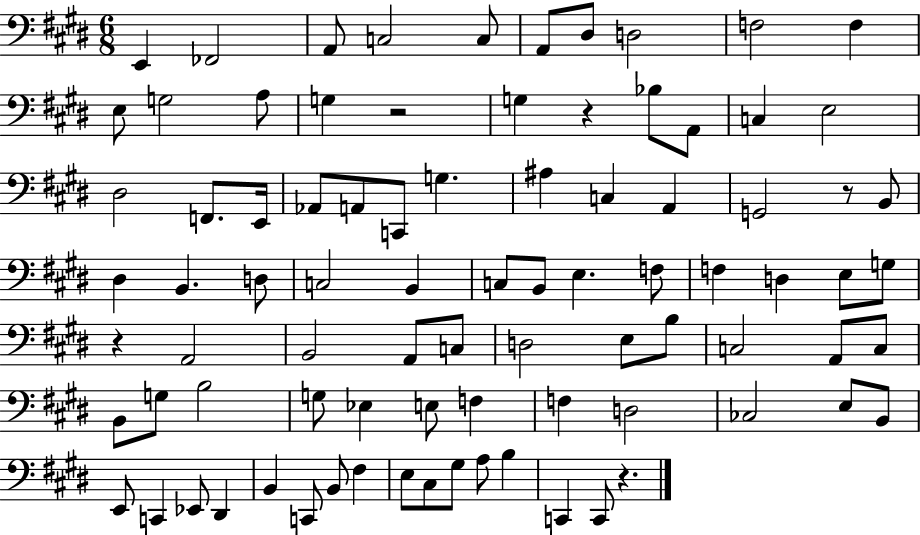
{
  \clef bass
  \numericTimeSignature
  \time 6/8
  \key e \major
  e,4 fes,2 | a,8 c2 c8 | a,8 dis8 d2 | f2 f4 | \break e8 g2 a8 | g4 r2 | g4 r4 bes8 a,8 | c4 e2 | \break dis2 f,8. e,16 | aes,8 a,8 c,8 g4. | ais4 c4 a,4 | g,2 r8 b,8 | \break dis4 b,4. d8 | c2 b,4 | c8 b,8 e4. f8 | f4 d4 e8 g8 | \break r4 a,2 | b,2 a,8 c8 | d2 e8 b8 | c2 a,8 c8 | \break b,8 g8 b2 | g8 ees4 e8 f4 | f4 d2 | ces2 e8 b,8 | \break e,8 c,4 ees,8 dis,4 | b,4 c,8 b,8 fis4 | e8 cis8 gis8 a8 b4 | c,4 c,8 r4. | \break \bar "|."
}